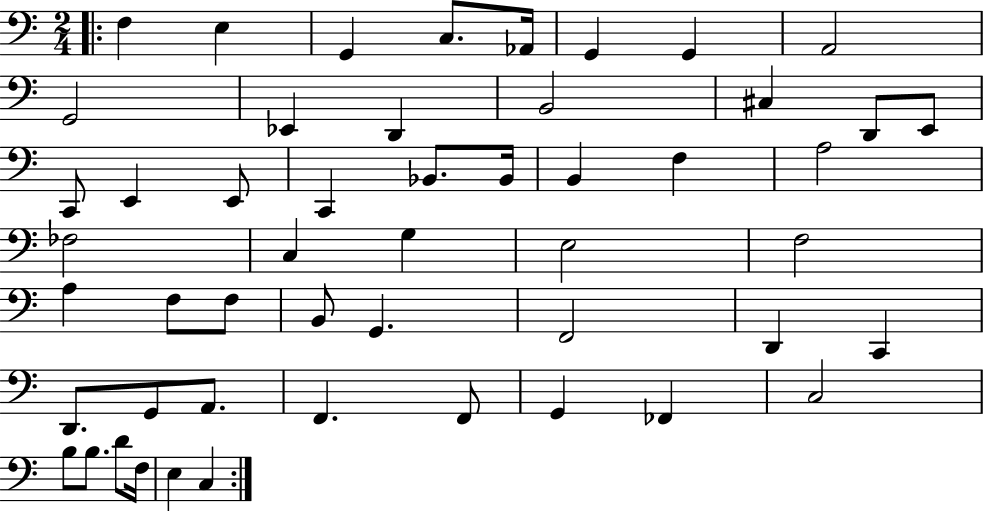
{
  \clef bass
  \numericTimeSignature
  \time 2/4
  \key c \major
  \repeat volta 2 { \bar ".|:" f4 e4 | g,4 c8. aes,16 | g,4 g,4 | a,2 | \break g,2 | ees,4 d,4 | b,2 | cis4 d,8 e,8 | \break c,8 e,4 e,8 | c,4 bes,8. bes,16 | b,4 f4 | a2 | \break fes2 | c4 g4 | e2 | f2 | \break a4 f8 f8 | b,8 g,4. | f,2 | d,4 c,4 | \break d,8. g,8 a,8. | f,4. f,8 | g,4 fes,4 | c2 | \break b8 b8. d'8 f16 | e4 c4 | }
}